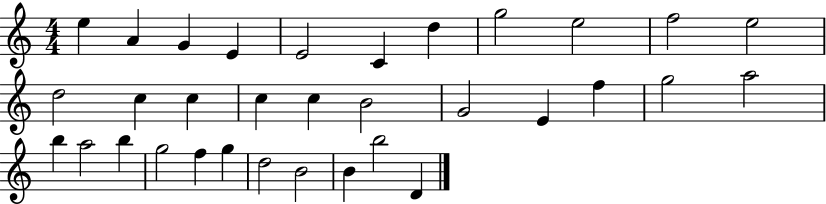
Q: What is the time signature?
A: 4/4